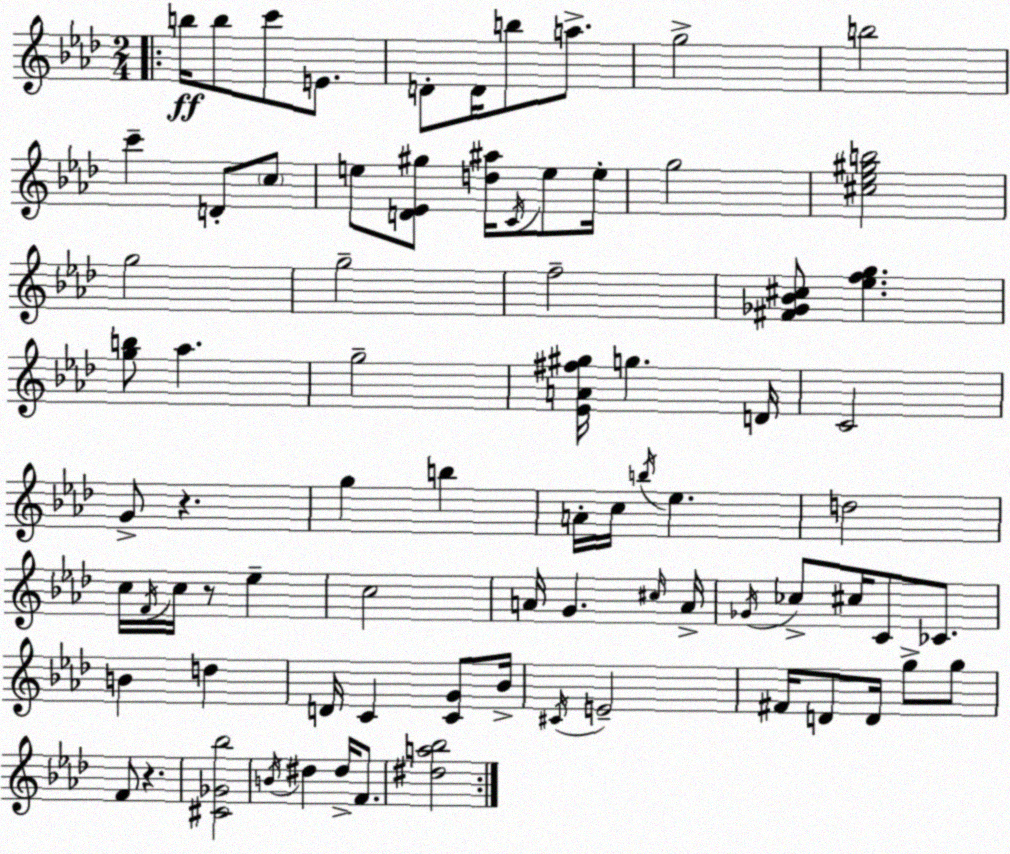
X:1
T:
M:2/4
L:1/8
K:Ab
|: !ff!=b/2 =b c' =E3/2 | .=D =D/2 =b !accent!=a3/2 | !accent!g4 | =b4 |
!tenuto!c'2 .=D c | =e [=D_E^g] [=d^a]/2 {/C/2} =e .=e/2 | g4 | [^ce^g=b]4 |
g4 | !tenuto!g4 | !tenuto!f4 | [^F_GB^c] [e=f=g]3 |
[g=b] a3 | !tenuto!g4 | [E=A^f^g]/2 =g3 =D/2 | C4 |
!accent!G z3 | g2 =b2 | .=A/2 c/2 {/=b/2} e3 | =d4 |
c/2 {/F/2} c/2 z !tenuto!e2 | c4 | =A/2 G3 {^c/2} !accent!=A/2 | {/_G/2} !accent!_c ^c/2 =C _C3/2 |
=B2 =d2 | =D/2 C2 [CG] !accent!B/2 | {/^C/2} !tenuto!=E4 | ^F/2 =D =D/2 !accent!g g |
F z3 | [^C_Gb]4 | {/=B/2} ^d2 !accent!^d/2 F3/2 | [^d=ab]4 :|